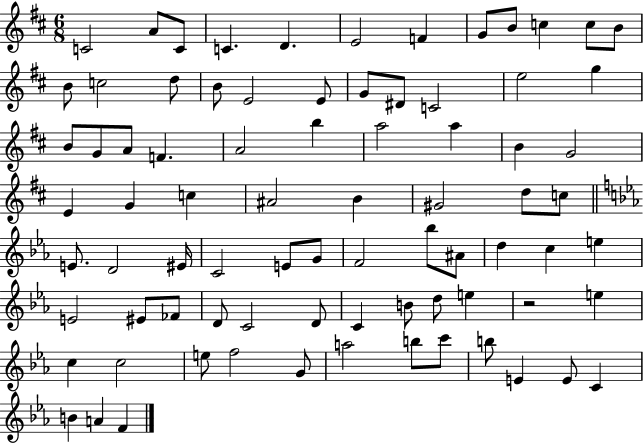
C4/h A4/e C4/e C4/q. D4/q. E4/h F4/q G4/e B4/e C5/q C5/e B4/e B4/e C5/h D5/e B4/e E4/h E4/e G4/e D#4/e C4/h E5/h G5/q B4/e G4/e A4/e F4/q. A4/h B5/q A5/h A5/q B4/q G4/h E4/q G4/q C5/q A#4/h B4/q G#4/h D5/e C5/e E4/e. D4/h E#4/s C4/h E4/e G4/e F4/h Bb5/e A#4/e D5/q C5/q E5/q E4/h E#4/e Fb4/e D4/e C4/h D4/e C4/q B4/e D5/e E5/q R/h E5/q C5/q C5/h E5/e F5/h G4/e A5/h B5/e C6/e B5/e E4/q E4/e C4/q B4/q A4/q F4/q